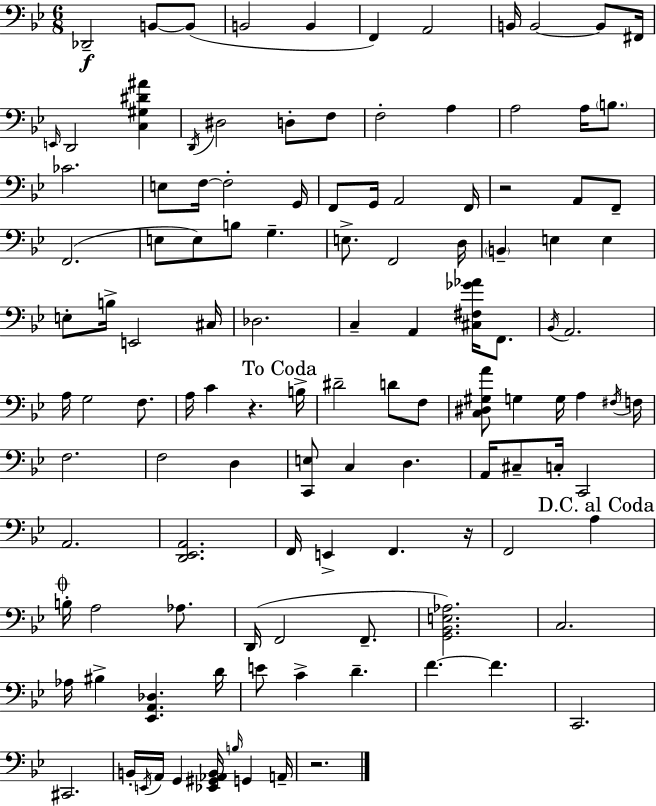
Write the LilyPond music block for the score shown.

{
  \clef bass
  \numericTimeSignature
  \time 6/8
  \key g \minor
  des,2--\f b,8~ b,8( | b,2 b,4 | f,4) a,2 | b,16 b,2~ b,8 fis,16 | \break \grace { e,16 } d,2 <c gis dis' ais'>4 | \acciaccatura { d,16 } dis2 d8-. f8 | f2-. a4 | a2 a16 \parenthesize b8. | \break ces'2. | e8 f16~ f2-. g,16 | f,8 g,16 a,2 f,16 | r2 a,8 f,8-- | \break f,2.( | e8 e8) b8 g4.-- | e8.-> f,2 d16 | \parenthesize b,4-- e4 e4 | \break e8-. b16-> e,2 cis16 | des2. | c4-- a,4 <cis fis ges' aes'>16 f,8. | \acciaccatura { bes,16 } a,2. | \break a16 g2 f8. | a16 c'4 r4. b16-> | \once \override Score.RehearsalMark.break-visibility = #begin-of-line-invisible \once \override Score.RehearsalMark.self-alignment-X = #RIGHT \mark "To Coda" dis'2-- d'8 f8 | <c dis gis a'>8 g4 g16 a4 \acciaccatura { fis16 } f16 | \break f2. | f2 d4 | <c, e>8 c4 d4. | a,16 cis8-- c16-. c,2 | \break a,2. | <d, ees, a,>2. | f,16 e,4-> f,4. r16 | f,2 a4 | \break \once \override Score.RehearsalMark.break-visibility = #begin-of-line-invisible \once \override Score.RehearsalMark.self-alignment-X = #RIGHT \mark "D.C. al Coda" <>^\markup { \musicglyph "scripts.coda" } b16-. a2 aes8. | d,16( f,2 f,8.-- | <g, bes, e aes>2.) | c2. | \break aes16 bis4-> <ees, a, des>4. d'16 | e'8 c'4-> d'4.-- | f'4.~ f'4. | c,2. | \break cis,2. | b,16-. \acciaccatura { e,16 } a,16 g,4 <ees, gis, aes, b,>16 \grace { b16 } g,4 a,16-- | r2. | \bar "|."
}